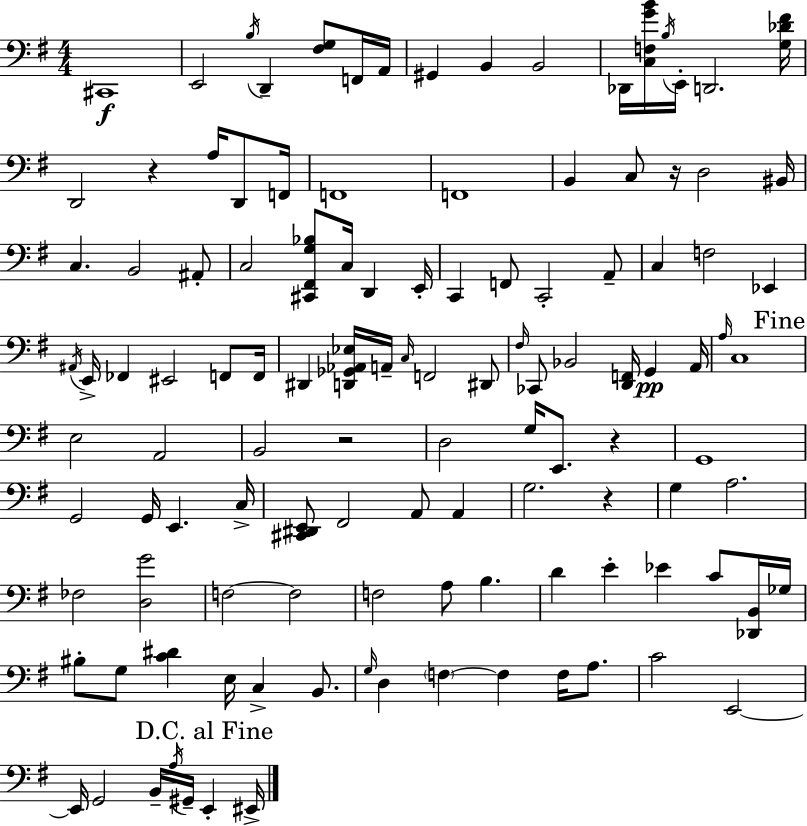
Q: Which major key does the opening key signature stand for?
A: G major